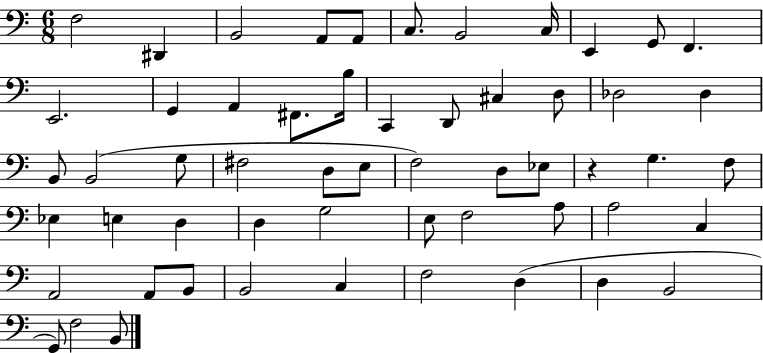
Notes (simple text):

F3/h D#2/q B2/h A2/e A2/e C3/e. B2/h C3/s E2/q G2/e F2/q. E2/h. G2/q A2/q F#2/e. B3/s C2/q D2/e C#3/q D3/e Db3/h Db3/q B2/e B2/h G3/e F#3/h D3/e E3/e F3/h D3/e Eb3/e R/q G3/q. F3/e Eb3/q E3/q D3/q D3/q G3/h E3/e F3/h A3/e A3/h C3/q A2/h A2/e B2/e B2/h C3/q F3/h D3/q D3/q B2/h G2/e F3/h B2/e